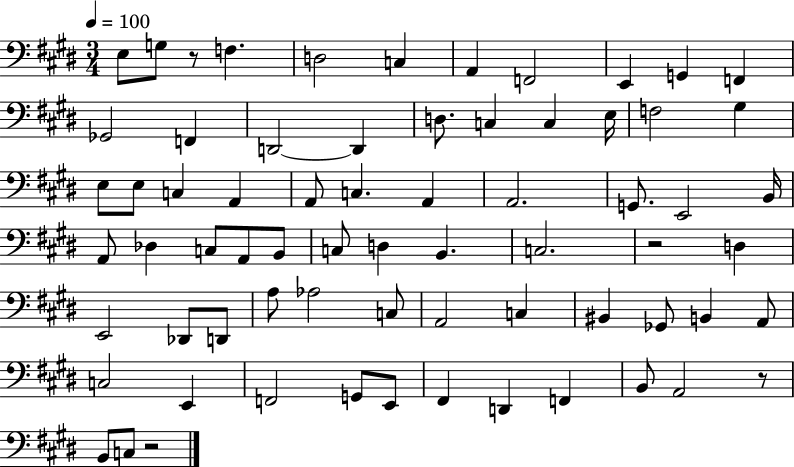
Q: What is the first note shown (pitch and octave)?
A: E3